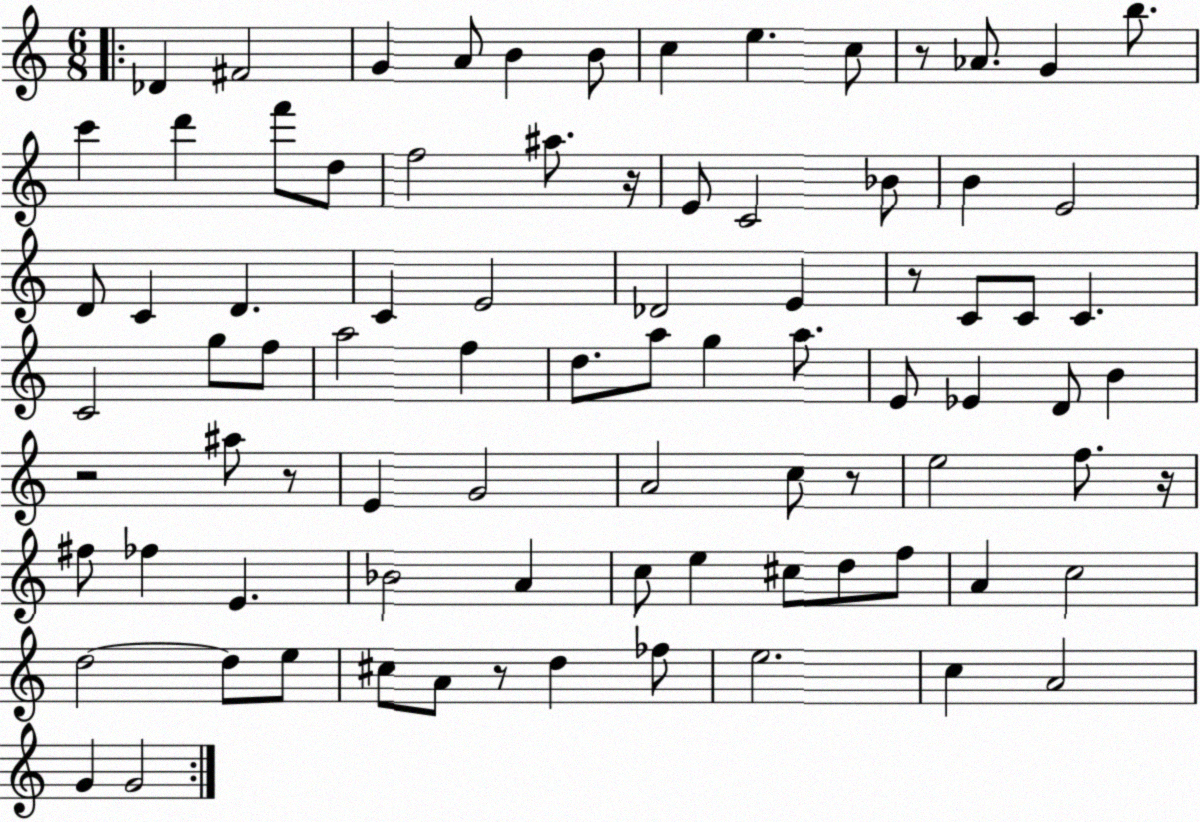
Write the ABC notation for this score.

X:1
T:
M:6/8
L:1/8
K:C
|: _D2 ^F4 | G2 A B2 B | c2 e3 c | z _A3/2 G2 b3/2 |
c'2 d'2 f' d | f4 ^a3/2 z/2 | E C4 _B | B2 E4 |
D C2 D3 | C2 E4 | _D4 E2 | z C C C3 |
C4 g f | a4 f2 | d3/2 a g2 a3/2 | E _E2 D B2 |
z4 ^a z | E2 G4 | A4 c z | e4 f3/2 z/2 |
^f _f2 E3 | _B4 A2 | c e2 ^c d f | A2 c4 |
d4- d e | ^c A z d2 _f | e6 | c2 A4 |
G2 G4 :|